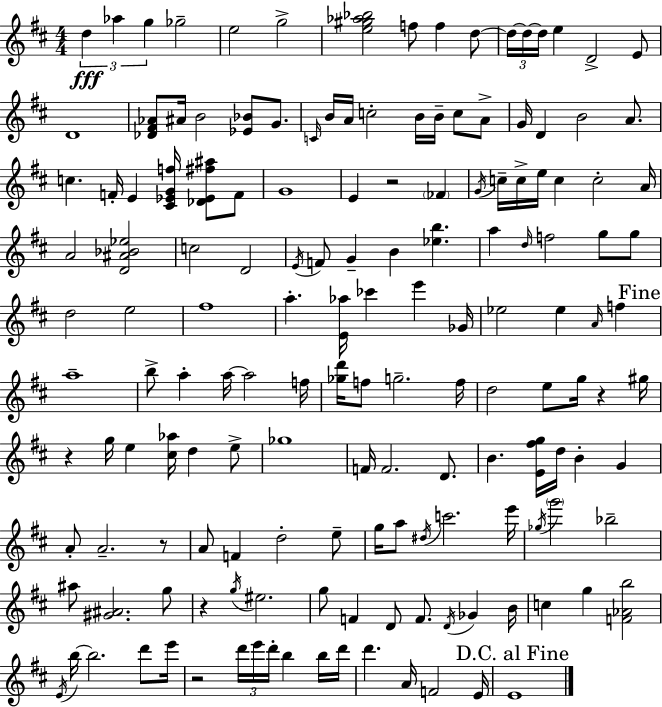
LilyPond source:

{
  \clef treble
  \numericTimeSignature
  \time 4/4
  \key d \major
  \tuplet 3/2 { d''4\fff aes''4 g''4 } ges''2-- | e''2 g''2-> | <e'' gis'' aes'' bes''>2 f''8 f''4 d''8~ | \tuplet 3/2 { d''16~ d''16~ d''16 } e''4 d'2-> e'8 | \break d'1 | <des' fis' aes'>8 ais'16 b'2 <ees' bes'>8 g'8. | \grace { c'16 } b'16 a'16 c''2-. b'16 b'16-- c''8 a'8-> | g'16 d'4 b'2 a'8. | \break c''4. f'16-. e'4 <cis' ees' g' f''>16 <des' ees' fis'' ais''>8 f'8 | g'1 | e'4 r2 \parenthesize fes'4 | \acciaccatura { g'16 } c''16-- c''16-> e''16 c''4 c''2-. a'16 | \break a'2 <d' ais' bes' ees''>2 | c''2 d'2 | \acciaccatura { e'16 } f'8 g'4-- b'4 <ees'' b''>4. | a''4 \grace { d''16 } f''2 g''8 g''8 | \break d''2 e''2 | fis''1 | a''4.-. <e' aes''>16 ces'''4 e'''4 ges'16 | ees''2 ees''4 \grace { a'16 } f''4 | \break \once \override Score.RehearsalMark.break-visibility = #begin-of-line-invisible \once \override Score.RehearsalMark.self-alignment-X = #RIGHT \mark "Fine" a''1-- | b''8-> a''4-. a''16~ a''2 f''16 | <ges'' d'''>16 f''8 g''2.-- f''16 | d''2 e''8 g''16 r4 gis''16 | \break r4 g''16 e''4 <cis'' aes''>16 d''4 e''8-> | ges''1 | f'16 f'2. d'8. | b'4. <e' fis'' g''>16 d''16 b'4-. g'4 | \break a'8-. a'2.-- r8 | a'8 f'4 d''2-. e''8-- | g''16 a''8 \acciaccatura { dis''16 } c'''2. e'''16 | \acciaccatura { ges''16 } \parenthesize g'''2 bes''2-- | \break ais''8 <gis' ais'>2. g''8 | r4 \acciaccatura { g''16 } eis''2. | g''8 f'4 d'8 f'8. \acciaccatura { d'16 } ges'4 b'16 | c''4 g''4 <f' aes' b''>2 | \break \acciaccatura { e'16 } b''16~ b''2. d'''8 e'''16 | r2 \tuplet 3/2 { d'''16 e'''16 d'''16-. } b''4 b''16 d'''16 | d'''4. a'16 f'2 e'16 | e'1 | \break \once \override Score.RehearsalMark.break-visibility = #begin-of-line-invisible \once \override Score.RehearsalMark.self-alignment-X = #RIGHT \mark "D.C. al Fine" \bar "|."
}